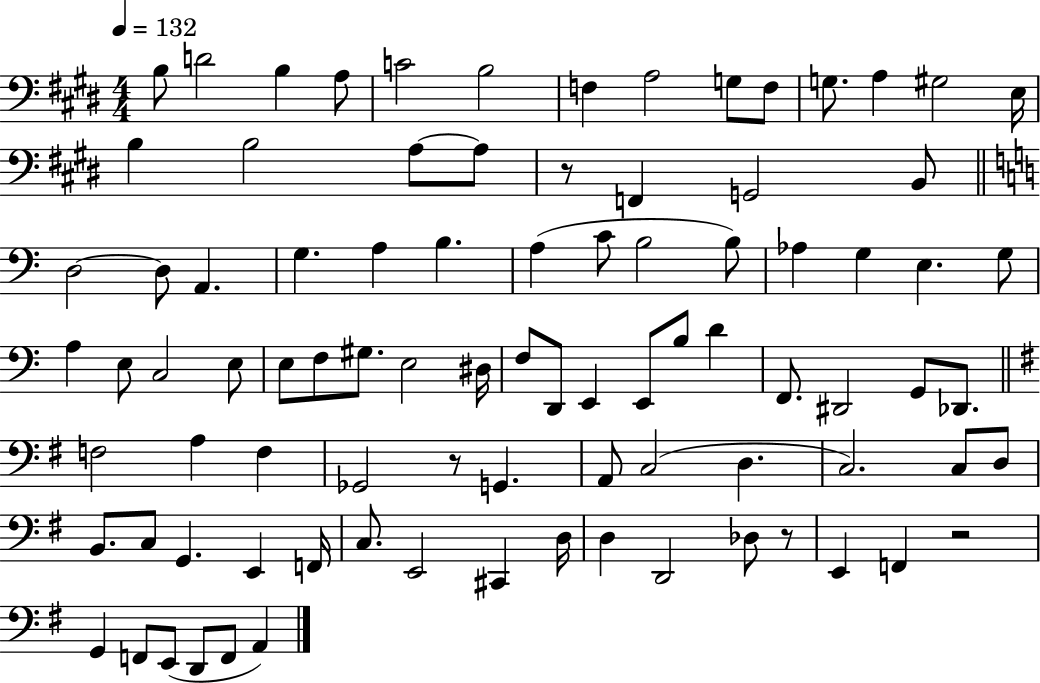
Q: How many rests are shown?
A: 4